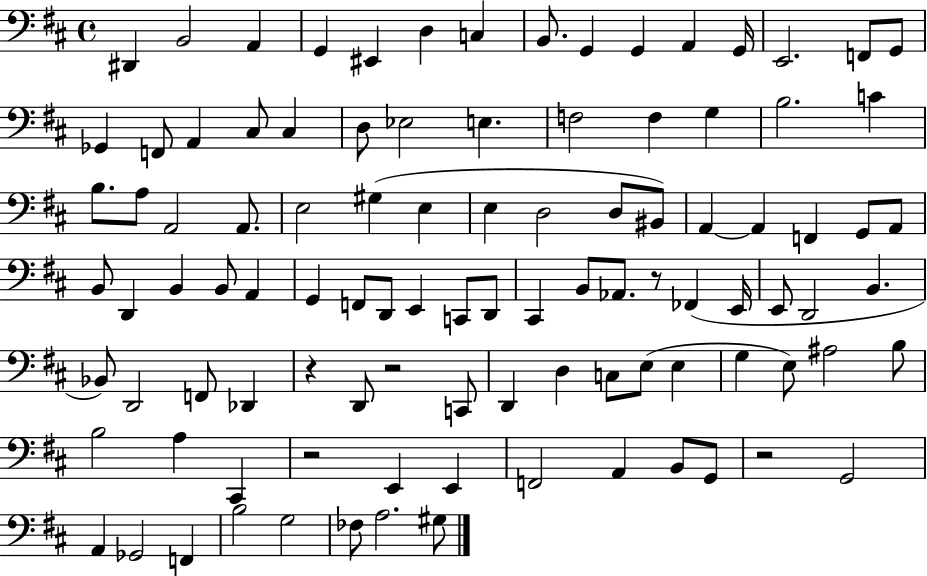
X:1
T:
M:C
L:1/8
K:D clef=bass
^D,,2 B,,4 A,,2 | G,,2 ^E,,2 D,2 =C,2 | B,,3/2 G,,2 G,,2 A,,2 G,,/2 | E,,6 =F,, G,, |
_G,,2 =F,, A,,2 C, C,2 | D, _E,4 =E,3 | =F,4 =F,2 G,2 | B,6 =C2 |
B,3/2 A, A,,4 A,,3/2 | E,4 (^G,2 E,2 | E,2 D,4 D, ^B,,) | A,,2- A,,2 =F,,2 G,, A,, |
B,, D,,2 B,,2 B,, A,,2 | G,,2 =F,, D,, E,,2 =C,, D,, | C,,2 B,, _A,,3/2 z (_F,,2 E,,/2 | E,, D,,4 B,,3 |
_B,,) D,,4 =F,, _D,,2 | z2 D,, z4 =C,, | D,,2 D,2 =C, (E, E,2 | G,2 E,) ^A,4 B, |
B,4 A,2 C,,2 | z4 E,,2 E,,2 | =F,,4 A,,2 B,, G,, | z4 G,,4 |
A,,2 _G,,4 =F,,2 | B,4 G,4 | _F, A,6 ^G, |]